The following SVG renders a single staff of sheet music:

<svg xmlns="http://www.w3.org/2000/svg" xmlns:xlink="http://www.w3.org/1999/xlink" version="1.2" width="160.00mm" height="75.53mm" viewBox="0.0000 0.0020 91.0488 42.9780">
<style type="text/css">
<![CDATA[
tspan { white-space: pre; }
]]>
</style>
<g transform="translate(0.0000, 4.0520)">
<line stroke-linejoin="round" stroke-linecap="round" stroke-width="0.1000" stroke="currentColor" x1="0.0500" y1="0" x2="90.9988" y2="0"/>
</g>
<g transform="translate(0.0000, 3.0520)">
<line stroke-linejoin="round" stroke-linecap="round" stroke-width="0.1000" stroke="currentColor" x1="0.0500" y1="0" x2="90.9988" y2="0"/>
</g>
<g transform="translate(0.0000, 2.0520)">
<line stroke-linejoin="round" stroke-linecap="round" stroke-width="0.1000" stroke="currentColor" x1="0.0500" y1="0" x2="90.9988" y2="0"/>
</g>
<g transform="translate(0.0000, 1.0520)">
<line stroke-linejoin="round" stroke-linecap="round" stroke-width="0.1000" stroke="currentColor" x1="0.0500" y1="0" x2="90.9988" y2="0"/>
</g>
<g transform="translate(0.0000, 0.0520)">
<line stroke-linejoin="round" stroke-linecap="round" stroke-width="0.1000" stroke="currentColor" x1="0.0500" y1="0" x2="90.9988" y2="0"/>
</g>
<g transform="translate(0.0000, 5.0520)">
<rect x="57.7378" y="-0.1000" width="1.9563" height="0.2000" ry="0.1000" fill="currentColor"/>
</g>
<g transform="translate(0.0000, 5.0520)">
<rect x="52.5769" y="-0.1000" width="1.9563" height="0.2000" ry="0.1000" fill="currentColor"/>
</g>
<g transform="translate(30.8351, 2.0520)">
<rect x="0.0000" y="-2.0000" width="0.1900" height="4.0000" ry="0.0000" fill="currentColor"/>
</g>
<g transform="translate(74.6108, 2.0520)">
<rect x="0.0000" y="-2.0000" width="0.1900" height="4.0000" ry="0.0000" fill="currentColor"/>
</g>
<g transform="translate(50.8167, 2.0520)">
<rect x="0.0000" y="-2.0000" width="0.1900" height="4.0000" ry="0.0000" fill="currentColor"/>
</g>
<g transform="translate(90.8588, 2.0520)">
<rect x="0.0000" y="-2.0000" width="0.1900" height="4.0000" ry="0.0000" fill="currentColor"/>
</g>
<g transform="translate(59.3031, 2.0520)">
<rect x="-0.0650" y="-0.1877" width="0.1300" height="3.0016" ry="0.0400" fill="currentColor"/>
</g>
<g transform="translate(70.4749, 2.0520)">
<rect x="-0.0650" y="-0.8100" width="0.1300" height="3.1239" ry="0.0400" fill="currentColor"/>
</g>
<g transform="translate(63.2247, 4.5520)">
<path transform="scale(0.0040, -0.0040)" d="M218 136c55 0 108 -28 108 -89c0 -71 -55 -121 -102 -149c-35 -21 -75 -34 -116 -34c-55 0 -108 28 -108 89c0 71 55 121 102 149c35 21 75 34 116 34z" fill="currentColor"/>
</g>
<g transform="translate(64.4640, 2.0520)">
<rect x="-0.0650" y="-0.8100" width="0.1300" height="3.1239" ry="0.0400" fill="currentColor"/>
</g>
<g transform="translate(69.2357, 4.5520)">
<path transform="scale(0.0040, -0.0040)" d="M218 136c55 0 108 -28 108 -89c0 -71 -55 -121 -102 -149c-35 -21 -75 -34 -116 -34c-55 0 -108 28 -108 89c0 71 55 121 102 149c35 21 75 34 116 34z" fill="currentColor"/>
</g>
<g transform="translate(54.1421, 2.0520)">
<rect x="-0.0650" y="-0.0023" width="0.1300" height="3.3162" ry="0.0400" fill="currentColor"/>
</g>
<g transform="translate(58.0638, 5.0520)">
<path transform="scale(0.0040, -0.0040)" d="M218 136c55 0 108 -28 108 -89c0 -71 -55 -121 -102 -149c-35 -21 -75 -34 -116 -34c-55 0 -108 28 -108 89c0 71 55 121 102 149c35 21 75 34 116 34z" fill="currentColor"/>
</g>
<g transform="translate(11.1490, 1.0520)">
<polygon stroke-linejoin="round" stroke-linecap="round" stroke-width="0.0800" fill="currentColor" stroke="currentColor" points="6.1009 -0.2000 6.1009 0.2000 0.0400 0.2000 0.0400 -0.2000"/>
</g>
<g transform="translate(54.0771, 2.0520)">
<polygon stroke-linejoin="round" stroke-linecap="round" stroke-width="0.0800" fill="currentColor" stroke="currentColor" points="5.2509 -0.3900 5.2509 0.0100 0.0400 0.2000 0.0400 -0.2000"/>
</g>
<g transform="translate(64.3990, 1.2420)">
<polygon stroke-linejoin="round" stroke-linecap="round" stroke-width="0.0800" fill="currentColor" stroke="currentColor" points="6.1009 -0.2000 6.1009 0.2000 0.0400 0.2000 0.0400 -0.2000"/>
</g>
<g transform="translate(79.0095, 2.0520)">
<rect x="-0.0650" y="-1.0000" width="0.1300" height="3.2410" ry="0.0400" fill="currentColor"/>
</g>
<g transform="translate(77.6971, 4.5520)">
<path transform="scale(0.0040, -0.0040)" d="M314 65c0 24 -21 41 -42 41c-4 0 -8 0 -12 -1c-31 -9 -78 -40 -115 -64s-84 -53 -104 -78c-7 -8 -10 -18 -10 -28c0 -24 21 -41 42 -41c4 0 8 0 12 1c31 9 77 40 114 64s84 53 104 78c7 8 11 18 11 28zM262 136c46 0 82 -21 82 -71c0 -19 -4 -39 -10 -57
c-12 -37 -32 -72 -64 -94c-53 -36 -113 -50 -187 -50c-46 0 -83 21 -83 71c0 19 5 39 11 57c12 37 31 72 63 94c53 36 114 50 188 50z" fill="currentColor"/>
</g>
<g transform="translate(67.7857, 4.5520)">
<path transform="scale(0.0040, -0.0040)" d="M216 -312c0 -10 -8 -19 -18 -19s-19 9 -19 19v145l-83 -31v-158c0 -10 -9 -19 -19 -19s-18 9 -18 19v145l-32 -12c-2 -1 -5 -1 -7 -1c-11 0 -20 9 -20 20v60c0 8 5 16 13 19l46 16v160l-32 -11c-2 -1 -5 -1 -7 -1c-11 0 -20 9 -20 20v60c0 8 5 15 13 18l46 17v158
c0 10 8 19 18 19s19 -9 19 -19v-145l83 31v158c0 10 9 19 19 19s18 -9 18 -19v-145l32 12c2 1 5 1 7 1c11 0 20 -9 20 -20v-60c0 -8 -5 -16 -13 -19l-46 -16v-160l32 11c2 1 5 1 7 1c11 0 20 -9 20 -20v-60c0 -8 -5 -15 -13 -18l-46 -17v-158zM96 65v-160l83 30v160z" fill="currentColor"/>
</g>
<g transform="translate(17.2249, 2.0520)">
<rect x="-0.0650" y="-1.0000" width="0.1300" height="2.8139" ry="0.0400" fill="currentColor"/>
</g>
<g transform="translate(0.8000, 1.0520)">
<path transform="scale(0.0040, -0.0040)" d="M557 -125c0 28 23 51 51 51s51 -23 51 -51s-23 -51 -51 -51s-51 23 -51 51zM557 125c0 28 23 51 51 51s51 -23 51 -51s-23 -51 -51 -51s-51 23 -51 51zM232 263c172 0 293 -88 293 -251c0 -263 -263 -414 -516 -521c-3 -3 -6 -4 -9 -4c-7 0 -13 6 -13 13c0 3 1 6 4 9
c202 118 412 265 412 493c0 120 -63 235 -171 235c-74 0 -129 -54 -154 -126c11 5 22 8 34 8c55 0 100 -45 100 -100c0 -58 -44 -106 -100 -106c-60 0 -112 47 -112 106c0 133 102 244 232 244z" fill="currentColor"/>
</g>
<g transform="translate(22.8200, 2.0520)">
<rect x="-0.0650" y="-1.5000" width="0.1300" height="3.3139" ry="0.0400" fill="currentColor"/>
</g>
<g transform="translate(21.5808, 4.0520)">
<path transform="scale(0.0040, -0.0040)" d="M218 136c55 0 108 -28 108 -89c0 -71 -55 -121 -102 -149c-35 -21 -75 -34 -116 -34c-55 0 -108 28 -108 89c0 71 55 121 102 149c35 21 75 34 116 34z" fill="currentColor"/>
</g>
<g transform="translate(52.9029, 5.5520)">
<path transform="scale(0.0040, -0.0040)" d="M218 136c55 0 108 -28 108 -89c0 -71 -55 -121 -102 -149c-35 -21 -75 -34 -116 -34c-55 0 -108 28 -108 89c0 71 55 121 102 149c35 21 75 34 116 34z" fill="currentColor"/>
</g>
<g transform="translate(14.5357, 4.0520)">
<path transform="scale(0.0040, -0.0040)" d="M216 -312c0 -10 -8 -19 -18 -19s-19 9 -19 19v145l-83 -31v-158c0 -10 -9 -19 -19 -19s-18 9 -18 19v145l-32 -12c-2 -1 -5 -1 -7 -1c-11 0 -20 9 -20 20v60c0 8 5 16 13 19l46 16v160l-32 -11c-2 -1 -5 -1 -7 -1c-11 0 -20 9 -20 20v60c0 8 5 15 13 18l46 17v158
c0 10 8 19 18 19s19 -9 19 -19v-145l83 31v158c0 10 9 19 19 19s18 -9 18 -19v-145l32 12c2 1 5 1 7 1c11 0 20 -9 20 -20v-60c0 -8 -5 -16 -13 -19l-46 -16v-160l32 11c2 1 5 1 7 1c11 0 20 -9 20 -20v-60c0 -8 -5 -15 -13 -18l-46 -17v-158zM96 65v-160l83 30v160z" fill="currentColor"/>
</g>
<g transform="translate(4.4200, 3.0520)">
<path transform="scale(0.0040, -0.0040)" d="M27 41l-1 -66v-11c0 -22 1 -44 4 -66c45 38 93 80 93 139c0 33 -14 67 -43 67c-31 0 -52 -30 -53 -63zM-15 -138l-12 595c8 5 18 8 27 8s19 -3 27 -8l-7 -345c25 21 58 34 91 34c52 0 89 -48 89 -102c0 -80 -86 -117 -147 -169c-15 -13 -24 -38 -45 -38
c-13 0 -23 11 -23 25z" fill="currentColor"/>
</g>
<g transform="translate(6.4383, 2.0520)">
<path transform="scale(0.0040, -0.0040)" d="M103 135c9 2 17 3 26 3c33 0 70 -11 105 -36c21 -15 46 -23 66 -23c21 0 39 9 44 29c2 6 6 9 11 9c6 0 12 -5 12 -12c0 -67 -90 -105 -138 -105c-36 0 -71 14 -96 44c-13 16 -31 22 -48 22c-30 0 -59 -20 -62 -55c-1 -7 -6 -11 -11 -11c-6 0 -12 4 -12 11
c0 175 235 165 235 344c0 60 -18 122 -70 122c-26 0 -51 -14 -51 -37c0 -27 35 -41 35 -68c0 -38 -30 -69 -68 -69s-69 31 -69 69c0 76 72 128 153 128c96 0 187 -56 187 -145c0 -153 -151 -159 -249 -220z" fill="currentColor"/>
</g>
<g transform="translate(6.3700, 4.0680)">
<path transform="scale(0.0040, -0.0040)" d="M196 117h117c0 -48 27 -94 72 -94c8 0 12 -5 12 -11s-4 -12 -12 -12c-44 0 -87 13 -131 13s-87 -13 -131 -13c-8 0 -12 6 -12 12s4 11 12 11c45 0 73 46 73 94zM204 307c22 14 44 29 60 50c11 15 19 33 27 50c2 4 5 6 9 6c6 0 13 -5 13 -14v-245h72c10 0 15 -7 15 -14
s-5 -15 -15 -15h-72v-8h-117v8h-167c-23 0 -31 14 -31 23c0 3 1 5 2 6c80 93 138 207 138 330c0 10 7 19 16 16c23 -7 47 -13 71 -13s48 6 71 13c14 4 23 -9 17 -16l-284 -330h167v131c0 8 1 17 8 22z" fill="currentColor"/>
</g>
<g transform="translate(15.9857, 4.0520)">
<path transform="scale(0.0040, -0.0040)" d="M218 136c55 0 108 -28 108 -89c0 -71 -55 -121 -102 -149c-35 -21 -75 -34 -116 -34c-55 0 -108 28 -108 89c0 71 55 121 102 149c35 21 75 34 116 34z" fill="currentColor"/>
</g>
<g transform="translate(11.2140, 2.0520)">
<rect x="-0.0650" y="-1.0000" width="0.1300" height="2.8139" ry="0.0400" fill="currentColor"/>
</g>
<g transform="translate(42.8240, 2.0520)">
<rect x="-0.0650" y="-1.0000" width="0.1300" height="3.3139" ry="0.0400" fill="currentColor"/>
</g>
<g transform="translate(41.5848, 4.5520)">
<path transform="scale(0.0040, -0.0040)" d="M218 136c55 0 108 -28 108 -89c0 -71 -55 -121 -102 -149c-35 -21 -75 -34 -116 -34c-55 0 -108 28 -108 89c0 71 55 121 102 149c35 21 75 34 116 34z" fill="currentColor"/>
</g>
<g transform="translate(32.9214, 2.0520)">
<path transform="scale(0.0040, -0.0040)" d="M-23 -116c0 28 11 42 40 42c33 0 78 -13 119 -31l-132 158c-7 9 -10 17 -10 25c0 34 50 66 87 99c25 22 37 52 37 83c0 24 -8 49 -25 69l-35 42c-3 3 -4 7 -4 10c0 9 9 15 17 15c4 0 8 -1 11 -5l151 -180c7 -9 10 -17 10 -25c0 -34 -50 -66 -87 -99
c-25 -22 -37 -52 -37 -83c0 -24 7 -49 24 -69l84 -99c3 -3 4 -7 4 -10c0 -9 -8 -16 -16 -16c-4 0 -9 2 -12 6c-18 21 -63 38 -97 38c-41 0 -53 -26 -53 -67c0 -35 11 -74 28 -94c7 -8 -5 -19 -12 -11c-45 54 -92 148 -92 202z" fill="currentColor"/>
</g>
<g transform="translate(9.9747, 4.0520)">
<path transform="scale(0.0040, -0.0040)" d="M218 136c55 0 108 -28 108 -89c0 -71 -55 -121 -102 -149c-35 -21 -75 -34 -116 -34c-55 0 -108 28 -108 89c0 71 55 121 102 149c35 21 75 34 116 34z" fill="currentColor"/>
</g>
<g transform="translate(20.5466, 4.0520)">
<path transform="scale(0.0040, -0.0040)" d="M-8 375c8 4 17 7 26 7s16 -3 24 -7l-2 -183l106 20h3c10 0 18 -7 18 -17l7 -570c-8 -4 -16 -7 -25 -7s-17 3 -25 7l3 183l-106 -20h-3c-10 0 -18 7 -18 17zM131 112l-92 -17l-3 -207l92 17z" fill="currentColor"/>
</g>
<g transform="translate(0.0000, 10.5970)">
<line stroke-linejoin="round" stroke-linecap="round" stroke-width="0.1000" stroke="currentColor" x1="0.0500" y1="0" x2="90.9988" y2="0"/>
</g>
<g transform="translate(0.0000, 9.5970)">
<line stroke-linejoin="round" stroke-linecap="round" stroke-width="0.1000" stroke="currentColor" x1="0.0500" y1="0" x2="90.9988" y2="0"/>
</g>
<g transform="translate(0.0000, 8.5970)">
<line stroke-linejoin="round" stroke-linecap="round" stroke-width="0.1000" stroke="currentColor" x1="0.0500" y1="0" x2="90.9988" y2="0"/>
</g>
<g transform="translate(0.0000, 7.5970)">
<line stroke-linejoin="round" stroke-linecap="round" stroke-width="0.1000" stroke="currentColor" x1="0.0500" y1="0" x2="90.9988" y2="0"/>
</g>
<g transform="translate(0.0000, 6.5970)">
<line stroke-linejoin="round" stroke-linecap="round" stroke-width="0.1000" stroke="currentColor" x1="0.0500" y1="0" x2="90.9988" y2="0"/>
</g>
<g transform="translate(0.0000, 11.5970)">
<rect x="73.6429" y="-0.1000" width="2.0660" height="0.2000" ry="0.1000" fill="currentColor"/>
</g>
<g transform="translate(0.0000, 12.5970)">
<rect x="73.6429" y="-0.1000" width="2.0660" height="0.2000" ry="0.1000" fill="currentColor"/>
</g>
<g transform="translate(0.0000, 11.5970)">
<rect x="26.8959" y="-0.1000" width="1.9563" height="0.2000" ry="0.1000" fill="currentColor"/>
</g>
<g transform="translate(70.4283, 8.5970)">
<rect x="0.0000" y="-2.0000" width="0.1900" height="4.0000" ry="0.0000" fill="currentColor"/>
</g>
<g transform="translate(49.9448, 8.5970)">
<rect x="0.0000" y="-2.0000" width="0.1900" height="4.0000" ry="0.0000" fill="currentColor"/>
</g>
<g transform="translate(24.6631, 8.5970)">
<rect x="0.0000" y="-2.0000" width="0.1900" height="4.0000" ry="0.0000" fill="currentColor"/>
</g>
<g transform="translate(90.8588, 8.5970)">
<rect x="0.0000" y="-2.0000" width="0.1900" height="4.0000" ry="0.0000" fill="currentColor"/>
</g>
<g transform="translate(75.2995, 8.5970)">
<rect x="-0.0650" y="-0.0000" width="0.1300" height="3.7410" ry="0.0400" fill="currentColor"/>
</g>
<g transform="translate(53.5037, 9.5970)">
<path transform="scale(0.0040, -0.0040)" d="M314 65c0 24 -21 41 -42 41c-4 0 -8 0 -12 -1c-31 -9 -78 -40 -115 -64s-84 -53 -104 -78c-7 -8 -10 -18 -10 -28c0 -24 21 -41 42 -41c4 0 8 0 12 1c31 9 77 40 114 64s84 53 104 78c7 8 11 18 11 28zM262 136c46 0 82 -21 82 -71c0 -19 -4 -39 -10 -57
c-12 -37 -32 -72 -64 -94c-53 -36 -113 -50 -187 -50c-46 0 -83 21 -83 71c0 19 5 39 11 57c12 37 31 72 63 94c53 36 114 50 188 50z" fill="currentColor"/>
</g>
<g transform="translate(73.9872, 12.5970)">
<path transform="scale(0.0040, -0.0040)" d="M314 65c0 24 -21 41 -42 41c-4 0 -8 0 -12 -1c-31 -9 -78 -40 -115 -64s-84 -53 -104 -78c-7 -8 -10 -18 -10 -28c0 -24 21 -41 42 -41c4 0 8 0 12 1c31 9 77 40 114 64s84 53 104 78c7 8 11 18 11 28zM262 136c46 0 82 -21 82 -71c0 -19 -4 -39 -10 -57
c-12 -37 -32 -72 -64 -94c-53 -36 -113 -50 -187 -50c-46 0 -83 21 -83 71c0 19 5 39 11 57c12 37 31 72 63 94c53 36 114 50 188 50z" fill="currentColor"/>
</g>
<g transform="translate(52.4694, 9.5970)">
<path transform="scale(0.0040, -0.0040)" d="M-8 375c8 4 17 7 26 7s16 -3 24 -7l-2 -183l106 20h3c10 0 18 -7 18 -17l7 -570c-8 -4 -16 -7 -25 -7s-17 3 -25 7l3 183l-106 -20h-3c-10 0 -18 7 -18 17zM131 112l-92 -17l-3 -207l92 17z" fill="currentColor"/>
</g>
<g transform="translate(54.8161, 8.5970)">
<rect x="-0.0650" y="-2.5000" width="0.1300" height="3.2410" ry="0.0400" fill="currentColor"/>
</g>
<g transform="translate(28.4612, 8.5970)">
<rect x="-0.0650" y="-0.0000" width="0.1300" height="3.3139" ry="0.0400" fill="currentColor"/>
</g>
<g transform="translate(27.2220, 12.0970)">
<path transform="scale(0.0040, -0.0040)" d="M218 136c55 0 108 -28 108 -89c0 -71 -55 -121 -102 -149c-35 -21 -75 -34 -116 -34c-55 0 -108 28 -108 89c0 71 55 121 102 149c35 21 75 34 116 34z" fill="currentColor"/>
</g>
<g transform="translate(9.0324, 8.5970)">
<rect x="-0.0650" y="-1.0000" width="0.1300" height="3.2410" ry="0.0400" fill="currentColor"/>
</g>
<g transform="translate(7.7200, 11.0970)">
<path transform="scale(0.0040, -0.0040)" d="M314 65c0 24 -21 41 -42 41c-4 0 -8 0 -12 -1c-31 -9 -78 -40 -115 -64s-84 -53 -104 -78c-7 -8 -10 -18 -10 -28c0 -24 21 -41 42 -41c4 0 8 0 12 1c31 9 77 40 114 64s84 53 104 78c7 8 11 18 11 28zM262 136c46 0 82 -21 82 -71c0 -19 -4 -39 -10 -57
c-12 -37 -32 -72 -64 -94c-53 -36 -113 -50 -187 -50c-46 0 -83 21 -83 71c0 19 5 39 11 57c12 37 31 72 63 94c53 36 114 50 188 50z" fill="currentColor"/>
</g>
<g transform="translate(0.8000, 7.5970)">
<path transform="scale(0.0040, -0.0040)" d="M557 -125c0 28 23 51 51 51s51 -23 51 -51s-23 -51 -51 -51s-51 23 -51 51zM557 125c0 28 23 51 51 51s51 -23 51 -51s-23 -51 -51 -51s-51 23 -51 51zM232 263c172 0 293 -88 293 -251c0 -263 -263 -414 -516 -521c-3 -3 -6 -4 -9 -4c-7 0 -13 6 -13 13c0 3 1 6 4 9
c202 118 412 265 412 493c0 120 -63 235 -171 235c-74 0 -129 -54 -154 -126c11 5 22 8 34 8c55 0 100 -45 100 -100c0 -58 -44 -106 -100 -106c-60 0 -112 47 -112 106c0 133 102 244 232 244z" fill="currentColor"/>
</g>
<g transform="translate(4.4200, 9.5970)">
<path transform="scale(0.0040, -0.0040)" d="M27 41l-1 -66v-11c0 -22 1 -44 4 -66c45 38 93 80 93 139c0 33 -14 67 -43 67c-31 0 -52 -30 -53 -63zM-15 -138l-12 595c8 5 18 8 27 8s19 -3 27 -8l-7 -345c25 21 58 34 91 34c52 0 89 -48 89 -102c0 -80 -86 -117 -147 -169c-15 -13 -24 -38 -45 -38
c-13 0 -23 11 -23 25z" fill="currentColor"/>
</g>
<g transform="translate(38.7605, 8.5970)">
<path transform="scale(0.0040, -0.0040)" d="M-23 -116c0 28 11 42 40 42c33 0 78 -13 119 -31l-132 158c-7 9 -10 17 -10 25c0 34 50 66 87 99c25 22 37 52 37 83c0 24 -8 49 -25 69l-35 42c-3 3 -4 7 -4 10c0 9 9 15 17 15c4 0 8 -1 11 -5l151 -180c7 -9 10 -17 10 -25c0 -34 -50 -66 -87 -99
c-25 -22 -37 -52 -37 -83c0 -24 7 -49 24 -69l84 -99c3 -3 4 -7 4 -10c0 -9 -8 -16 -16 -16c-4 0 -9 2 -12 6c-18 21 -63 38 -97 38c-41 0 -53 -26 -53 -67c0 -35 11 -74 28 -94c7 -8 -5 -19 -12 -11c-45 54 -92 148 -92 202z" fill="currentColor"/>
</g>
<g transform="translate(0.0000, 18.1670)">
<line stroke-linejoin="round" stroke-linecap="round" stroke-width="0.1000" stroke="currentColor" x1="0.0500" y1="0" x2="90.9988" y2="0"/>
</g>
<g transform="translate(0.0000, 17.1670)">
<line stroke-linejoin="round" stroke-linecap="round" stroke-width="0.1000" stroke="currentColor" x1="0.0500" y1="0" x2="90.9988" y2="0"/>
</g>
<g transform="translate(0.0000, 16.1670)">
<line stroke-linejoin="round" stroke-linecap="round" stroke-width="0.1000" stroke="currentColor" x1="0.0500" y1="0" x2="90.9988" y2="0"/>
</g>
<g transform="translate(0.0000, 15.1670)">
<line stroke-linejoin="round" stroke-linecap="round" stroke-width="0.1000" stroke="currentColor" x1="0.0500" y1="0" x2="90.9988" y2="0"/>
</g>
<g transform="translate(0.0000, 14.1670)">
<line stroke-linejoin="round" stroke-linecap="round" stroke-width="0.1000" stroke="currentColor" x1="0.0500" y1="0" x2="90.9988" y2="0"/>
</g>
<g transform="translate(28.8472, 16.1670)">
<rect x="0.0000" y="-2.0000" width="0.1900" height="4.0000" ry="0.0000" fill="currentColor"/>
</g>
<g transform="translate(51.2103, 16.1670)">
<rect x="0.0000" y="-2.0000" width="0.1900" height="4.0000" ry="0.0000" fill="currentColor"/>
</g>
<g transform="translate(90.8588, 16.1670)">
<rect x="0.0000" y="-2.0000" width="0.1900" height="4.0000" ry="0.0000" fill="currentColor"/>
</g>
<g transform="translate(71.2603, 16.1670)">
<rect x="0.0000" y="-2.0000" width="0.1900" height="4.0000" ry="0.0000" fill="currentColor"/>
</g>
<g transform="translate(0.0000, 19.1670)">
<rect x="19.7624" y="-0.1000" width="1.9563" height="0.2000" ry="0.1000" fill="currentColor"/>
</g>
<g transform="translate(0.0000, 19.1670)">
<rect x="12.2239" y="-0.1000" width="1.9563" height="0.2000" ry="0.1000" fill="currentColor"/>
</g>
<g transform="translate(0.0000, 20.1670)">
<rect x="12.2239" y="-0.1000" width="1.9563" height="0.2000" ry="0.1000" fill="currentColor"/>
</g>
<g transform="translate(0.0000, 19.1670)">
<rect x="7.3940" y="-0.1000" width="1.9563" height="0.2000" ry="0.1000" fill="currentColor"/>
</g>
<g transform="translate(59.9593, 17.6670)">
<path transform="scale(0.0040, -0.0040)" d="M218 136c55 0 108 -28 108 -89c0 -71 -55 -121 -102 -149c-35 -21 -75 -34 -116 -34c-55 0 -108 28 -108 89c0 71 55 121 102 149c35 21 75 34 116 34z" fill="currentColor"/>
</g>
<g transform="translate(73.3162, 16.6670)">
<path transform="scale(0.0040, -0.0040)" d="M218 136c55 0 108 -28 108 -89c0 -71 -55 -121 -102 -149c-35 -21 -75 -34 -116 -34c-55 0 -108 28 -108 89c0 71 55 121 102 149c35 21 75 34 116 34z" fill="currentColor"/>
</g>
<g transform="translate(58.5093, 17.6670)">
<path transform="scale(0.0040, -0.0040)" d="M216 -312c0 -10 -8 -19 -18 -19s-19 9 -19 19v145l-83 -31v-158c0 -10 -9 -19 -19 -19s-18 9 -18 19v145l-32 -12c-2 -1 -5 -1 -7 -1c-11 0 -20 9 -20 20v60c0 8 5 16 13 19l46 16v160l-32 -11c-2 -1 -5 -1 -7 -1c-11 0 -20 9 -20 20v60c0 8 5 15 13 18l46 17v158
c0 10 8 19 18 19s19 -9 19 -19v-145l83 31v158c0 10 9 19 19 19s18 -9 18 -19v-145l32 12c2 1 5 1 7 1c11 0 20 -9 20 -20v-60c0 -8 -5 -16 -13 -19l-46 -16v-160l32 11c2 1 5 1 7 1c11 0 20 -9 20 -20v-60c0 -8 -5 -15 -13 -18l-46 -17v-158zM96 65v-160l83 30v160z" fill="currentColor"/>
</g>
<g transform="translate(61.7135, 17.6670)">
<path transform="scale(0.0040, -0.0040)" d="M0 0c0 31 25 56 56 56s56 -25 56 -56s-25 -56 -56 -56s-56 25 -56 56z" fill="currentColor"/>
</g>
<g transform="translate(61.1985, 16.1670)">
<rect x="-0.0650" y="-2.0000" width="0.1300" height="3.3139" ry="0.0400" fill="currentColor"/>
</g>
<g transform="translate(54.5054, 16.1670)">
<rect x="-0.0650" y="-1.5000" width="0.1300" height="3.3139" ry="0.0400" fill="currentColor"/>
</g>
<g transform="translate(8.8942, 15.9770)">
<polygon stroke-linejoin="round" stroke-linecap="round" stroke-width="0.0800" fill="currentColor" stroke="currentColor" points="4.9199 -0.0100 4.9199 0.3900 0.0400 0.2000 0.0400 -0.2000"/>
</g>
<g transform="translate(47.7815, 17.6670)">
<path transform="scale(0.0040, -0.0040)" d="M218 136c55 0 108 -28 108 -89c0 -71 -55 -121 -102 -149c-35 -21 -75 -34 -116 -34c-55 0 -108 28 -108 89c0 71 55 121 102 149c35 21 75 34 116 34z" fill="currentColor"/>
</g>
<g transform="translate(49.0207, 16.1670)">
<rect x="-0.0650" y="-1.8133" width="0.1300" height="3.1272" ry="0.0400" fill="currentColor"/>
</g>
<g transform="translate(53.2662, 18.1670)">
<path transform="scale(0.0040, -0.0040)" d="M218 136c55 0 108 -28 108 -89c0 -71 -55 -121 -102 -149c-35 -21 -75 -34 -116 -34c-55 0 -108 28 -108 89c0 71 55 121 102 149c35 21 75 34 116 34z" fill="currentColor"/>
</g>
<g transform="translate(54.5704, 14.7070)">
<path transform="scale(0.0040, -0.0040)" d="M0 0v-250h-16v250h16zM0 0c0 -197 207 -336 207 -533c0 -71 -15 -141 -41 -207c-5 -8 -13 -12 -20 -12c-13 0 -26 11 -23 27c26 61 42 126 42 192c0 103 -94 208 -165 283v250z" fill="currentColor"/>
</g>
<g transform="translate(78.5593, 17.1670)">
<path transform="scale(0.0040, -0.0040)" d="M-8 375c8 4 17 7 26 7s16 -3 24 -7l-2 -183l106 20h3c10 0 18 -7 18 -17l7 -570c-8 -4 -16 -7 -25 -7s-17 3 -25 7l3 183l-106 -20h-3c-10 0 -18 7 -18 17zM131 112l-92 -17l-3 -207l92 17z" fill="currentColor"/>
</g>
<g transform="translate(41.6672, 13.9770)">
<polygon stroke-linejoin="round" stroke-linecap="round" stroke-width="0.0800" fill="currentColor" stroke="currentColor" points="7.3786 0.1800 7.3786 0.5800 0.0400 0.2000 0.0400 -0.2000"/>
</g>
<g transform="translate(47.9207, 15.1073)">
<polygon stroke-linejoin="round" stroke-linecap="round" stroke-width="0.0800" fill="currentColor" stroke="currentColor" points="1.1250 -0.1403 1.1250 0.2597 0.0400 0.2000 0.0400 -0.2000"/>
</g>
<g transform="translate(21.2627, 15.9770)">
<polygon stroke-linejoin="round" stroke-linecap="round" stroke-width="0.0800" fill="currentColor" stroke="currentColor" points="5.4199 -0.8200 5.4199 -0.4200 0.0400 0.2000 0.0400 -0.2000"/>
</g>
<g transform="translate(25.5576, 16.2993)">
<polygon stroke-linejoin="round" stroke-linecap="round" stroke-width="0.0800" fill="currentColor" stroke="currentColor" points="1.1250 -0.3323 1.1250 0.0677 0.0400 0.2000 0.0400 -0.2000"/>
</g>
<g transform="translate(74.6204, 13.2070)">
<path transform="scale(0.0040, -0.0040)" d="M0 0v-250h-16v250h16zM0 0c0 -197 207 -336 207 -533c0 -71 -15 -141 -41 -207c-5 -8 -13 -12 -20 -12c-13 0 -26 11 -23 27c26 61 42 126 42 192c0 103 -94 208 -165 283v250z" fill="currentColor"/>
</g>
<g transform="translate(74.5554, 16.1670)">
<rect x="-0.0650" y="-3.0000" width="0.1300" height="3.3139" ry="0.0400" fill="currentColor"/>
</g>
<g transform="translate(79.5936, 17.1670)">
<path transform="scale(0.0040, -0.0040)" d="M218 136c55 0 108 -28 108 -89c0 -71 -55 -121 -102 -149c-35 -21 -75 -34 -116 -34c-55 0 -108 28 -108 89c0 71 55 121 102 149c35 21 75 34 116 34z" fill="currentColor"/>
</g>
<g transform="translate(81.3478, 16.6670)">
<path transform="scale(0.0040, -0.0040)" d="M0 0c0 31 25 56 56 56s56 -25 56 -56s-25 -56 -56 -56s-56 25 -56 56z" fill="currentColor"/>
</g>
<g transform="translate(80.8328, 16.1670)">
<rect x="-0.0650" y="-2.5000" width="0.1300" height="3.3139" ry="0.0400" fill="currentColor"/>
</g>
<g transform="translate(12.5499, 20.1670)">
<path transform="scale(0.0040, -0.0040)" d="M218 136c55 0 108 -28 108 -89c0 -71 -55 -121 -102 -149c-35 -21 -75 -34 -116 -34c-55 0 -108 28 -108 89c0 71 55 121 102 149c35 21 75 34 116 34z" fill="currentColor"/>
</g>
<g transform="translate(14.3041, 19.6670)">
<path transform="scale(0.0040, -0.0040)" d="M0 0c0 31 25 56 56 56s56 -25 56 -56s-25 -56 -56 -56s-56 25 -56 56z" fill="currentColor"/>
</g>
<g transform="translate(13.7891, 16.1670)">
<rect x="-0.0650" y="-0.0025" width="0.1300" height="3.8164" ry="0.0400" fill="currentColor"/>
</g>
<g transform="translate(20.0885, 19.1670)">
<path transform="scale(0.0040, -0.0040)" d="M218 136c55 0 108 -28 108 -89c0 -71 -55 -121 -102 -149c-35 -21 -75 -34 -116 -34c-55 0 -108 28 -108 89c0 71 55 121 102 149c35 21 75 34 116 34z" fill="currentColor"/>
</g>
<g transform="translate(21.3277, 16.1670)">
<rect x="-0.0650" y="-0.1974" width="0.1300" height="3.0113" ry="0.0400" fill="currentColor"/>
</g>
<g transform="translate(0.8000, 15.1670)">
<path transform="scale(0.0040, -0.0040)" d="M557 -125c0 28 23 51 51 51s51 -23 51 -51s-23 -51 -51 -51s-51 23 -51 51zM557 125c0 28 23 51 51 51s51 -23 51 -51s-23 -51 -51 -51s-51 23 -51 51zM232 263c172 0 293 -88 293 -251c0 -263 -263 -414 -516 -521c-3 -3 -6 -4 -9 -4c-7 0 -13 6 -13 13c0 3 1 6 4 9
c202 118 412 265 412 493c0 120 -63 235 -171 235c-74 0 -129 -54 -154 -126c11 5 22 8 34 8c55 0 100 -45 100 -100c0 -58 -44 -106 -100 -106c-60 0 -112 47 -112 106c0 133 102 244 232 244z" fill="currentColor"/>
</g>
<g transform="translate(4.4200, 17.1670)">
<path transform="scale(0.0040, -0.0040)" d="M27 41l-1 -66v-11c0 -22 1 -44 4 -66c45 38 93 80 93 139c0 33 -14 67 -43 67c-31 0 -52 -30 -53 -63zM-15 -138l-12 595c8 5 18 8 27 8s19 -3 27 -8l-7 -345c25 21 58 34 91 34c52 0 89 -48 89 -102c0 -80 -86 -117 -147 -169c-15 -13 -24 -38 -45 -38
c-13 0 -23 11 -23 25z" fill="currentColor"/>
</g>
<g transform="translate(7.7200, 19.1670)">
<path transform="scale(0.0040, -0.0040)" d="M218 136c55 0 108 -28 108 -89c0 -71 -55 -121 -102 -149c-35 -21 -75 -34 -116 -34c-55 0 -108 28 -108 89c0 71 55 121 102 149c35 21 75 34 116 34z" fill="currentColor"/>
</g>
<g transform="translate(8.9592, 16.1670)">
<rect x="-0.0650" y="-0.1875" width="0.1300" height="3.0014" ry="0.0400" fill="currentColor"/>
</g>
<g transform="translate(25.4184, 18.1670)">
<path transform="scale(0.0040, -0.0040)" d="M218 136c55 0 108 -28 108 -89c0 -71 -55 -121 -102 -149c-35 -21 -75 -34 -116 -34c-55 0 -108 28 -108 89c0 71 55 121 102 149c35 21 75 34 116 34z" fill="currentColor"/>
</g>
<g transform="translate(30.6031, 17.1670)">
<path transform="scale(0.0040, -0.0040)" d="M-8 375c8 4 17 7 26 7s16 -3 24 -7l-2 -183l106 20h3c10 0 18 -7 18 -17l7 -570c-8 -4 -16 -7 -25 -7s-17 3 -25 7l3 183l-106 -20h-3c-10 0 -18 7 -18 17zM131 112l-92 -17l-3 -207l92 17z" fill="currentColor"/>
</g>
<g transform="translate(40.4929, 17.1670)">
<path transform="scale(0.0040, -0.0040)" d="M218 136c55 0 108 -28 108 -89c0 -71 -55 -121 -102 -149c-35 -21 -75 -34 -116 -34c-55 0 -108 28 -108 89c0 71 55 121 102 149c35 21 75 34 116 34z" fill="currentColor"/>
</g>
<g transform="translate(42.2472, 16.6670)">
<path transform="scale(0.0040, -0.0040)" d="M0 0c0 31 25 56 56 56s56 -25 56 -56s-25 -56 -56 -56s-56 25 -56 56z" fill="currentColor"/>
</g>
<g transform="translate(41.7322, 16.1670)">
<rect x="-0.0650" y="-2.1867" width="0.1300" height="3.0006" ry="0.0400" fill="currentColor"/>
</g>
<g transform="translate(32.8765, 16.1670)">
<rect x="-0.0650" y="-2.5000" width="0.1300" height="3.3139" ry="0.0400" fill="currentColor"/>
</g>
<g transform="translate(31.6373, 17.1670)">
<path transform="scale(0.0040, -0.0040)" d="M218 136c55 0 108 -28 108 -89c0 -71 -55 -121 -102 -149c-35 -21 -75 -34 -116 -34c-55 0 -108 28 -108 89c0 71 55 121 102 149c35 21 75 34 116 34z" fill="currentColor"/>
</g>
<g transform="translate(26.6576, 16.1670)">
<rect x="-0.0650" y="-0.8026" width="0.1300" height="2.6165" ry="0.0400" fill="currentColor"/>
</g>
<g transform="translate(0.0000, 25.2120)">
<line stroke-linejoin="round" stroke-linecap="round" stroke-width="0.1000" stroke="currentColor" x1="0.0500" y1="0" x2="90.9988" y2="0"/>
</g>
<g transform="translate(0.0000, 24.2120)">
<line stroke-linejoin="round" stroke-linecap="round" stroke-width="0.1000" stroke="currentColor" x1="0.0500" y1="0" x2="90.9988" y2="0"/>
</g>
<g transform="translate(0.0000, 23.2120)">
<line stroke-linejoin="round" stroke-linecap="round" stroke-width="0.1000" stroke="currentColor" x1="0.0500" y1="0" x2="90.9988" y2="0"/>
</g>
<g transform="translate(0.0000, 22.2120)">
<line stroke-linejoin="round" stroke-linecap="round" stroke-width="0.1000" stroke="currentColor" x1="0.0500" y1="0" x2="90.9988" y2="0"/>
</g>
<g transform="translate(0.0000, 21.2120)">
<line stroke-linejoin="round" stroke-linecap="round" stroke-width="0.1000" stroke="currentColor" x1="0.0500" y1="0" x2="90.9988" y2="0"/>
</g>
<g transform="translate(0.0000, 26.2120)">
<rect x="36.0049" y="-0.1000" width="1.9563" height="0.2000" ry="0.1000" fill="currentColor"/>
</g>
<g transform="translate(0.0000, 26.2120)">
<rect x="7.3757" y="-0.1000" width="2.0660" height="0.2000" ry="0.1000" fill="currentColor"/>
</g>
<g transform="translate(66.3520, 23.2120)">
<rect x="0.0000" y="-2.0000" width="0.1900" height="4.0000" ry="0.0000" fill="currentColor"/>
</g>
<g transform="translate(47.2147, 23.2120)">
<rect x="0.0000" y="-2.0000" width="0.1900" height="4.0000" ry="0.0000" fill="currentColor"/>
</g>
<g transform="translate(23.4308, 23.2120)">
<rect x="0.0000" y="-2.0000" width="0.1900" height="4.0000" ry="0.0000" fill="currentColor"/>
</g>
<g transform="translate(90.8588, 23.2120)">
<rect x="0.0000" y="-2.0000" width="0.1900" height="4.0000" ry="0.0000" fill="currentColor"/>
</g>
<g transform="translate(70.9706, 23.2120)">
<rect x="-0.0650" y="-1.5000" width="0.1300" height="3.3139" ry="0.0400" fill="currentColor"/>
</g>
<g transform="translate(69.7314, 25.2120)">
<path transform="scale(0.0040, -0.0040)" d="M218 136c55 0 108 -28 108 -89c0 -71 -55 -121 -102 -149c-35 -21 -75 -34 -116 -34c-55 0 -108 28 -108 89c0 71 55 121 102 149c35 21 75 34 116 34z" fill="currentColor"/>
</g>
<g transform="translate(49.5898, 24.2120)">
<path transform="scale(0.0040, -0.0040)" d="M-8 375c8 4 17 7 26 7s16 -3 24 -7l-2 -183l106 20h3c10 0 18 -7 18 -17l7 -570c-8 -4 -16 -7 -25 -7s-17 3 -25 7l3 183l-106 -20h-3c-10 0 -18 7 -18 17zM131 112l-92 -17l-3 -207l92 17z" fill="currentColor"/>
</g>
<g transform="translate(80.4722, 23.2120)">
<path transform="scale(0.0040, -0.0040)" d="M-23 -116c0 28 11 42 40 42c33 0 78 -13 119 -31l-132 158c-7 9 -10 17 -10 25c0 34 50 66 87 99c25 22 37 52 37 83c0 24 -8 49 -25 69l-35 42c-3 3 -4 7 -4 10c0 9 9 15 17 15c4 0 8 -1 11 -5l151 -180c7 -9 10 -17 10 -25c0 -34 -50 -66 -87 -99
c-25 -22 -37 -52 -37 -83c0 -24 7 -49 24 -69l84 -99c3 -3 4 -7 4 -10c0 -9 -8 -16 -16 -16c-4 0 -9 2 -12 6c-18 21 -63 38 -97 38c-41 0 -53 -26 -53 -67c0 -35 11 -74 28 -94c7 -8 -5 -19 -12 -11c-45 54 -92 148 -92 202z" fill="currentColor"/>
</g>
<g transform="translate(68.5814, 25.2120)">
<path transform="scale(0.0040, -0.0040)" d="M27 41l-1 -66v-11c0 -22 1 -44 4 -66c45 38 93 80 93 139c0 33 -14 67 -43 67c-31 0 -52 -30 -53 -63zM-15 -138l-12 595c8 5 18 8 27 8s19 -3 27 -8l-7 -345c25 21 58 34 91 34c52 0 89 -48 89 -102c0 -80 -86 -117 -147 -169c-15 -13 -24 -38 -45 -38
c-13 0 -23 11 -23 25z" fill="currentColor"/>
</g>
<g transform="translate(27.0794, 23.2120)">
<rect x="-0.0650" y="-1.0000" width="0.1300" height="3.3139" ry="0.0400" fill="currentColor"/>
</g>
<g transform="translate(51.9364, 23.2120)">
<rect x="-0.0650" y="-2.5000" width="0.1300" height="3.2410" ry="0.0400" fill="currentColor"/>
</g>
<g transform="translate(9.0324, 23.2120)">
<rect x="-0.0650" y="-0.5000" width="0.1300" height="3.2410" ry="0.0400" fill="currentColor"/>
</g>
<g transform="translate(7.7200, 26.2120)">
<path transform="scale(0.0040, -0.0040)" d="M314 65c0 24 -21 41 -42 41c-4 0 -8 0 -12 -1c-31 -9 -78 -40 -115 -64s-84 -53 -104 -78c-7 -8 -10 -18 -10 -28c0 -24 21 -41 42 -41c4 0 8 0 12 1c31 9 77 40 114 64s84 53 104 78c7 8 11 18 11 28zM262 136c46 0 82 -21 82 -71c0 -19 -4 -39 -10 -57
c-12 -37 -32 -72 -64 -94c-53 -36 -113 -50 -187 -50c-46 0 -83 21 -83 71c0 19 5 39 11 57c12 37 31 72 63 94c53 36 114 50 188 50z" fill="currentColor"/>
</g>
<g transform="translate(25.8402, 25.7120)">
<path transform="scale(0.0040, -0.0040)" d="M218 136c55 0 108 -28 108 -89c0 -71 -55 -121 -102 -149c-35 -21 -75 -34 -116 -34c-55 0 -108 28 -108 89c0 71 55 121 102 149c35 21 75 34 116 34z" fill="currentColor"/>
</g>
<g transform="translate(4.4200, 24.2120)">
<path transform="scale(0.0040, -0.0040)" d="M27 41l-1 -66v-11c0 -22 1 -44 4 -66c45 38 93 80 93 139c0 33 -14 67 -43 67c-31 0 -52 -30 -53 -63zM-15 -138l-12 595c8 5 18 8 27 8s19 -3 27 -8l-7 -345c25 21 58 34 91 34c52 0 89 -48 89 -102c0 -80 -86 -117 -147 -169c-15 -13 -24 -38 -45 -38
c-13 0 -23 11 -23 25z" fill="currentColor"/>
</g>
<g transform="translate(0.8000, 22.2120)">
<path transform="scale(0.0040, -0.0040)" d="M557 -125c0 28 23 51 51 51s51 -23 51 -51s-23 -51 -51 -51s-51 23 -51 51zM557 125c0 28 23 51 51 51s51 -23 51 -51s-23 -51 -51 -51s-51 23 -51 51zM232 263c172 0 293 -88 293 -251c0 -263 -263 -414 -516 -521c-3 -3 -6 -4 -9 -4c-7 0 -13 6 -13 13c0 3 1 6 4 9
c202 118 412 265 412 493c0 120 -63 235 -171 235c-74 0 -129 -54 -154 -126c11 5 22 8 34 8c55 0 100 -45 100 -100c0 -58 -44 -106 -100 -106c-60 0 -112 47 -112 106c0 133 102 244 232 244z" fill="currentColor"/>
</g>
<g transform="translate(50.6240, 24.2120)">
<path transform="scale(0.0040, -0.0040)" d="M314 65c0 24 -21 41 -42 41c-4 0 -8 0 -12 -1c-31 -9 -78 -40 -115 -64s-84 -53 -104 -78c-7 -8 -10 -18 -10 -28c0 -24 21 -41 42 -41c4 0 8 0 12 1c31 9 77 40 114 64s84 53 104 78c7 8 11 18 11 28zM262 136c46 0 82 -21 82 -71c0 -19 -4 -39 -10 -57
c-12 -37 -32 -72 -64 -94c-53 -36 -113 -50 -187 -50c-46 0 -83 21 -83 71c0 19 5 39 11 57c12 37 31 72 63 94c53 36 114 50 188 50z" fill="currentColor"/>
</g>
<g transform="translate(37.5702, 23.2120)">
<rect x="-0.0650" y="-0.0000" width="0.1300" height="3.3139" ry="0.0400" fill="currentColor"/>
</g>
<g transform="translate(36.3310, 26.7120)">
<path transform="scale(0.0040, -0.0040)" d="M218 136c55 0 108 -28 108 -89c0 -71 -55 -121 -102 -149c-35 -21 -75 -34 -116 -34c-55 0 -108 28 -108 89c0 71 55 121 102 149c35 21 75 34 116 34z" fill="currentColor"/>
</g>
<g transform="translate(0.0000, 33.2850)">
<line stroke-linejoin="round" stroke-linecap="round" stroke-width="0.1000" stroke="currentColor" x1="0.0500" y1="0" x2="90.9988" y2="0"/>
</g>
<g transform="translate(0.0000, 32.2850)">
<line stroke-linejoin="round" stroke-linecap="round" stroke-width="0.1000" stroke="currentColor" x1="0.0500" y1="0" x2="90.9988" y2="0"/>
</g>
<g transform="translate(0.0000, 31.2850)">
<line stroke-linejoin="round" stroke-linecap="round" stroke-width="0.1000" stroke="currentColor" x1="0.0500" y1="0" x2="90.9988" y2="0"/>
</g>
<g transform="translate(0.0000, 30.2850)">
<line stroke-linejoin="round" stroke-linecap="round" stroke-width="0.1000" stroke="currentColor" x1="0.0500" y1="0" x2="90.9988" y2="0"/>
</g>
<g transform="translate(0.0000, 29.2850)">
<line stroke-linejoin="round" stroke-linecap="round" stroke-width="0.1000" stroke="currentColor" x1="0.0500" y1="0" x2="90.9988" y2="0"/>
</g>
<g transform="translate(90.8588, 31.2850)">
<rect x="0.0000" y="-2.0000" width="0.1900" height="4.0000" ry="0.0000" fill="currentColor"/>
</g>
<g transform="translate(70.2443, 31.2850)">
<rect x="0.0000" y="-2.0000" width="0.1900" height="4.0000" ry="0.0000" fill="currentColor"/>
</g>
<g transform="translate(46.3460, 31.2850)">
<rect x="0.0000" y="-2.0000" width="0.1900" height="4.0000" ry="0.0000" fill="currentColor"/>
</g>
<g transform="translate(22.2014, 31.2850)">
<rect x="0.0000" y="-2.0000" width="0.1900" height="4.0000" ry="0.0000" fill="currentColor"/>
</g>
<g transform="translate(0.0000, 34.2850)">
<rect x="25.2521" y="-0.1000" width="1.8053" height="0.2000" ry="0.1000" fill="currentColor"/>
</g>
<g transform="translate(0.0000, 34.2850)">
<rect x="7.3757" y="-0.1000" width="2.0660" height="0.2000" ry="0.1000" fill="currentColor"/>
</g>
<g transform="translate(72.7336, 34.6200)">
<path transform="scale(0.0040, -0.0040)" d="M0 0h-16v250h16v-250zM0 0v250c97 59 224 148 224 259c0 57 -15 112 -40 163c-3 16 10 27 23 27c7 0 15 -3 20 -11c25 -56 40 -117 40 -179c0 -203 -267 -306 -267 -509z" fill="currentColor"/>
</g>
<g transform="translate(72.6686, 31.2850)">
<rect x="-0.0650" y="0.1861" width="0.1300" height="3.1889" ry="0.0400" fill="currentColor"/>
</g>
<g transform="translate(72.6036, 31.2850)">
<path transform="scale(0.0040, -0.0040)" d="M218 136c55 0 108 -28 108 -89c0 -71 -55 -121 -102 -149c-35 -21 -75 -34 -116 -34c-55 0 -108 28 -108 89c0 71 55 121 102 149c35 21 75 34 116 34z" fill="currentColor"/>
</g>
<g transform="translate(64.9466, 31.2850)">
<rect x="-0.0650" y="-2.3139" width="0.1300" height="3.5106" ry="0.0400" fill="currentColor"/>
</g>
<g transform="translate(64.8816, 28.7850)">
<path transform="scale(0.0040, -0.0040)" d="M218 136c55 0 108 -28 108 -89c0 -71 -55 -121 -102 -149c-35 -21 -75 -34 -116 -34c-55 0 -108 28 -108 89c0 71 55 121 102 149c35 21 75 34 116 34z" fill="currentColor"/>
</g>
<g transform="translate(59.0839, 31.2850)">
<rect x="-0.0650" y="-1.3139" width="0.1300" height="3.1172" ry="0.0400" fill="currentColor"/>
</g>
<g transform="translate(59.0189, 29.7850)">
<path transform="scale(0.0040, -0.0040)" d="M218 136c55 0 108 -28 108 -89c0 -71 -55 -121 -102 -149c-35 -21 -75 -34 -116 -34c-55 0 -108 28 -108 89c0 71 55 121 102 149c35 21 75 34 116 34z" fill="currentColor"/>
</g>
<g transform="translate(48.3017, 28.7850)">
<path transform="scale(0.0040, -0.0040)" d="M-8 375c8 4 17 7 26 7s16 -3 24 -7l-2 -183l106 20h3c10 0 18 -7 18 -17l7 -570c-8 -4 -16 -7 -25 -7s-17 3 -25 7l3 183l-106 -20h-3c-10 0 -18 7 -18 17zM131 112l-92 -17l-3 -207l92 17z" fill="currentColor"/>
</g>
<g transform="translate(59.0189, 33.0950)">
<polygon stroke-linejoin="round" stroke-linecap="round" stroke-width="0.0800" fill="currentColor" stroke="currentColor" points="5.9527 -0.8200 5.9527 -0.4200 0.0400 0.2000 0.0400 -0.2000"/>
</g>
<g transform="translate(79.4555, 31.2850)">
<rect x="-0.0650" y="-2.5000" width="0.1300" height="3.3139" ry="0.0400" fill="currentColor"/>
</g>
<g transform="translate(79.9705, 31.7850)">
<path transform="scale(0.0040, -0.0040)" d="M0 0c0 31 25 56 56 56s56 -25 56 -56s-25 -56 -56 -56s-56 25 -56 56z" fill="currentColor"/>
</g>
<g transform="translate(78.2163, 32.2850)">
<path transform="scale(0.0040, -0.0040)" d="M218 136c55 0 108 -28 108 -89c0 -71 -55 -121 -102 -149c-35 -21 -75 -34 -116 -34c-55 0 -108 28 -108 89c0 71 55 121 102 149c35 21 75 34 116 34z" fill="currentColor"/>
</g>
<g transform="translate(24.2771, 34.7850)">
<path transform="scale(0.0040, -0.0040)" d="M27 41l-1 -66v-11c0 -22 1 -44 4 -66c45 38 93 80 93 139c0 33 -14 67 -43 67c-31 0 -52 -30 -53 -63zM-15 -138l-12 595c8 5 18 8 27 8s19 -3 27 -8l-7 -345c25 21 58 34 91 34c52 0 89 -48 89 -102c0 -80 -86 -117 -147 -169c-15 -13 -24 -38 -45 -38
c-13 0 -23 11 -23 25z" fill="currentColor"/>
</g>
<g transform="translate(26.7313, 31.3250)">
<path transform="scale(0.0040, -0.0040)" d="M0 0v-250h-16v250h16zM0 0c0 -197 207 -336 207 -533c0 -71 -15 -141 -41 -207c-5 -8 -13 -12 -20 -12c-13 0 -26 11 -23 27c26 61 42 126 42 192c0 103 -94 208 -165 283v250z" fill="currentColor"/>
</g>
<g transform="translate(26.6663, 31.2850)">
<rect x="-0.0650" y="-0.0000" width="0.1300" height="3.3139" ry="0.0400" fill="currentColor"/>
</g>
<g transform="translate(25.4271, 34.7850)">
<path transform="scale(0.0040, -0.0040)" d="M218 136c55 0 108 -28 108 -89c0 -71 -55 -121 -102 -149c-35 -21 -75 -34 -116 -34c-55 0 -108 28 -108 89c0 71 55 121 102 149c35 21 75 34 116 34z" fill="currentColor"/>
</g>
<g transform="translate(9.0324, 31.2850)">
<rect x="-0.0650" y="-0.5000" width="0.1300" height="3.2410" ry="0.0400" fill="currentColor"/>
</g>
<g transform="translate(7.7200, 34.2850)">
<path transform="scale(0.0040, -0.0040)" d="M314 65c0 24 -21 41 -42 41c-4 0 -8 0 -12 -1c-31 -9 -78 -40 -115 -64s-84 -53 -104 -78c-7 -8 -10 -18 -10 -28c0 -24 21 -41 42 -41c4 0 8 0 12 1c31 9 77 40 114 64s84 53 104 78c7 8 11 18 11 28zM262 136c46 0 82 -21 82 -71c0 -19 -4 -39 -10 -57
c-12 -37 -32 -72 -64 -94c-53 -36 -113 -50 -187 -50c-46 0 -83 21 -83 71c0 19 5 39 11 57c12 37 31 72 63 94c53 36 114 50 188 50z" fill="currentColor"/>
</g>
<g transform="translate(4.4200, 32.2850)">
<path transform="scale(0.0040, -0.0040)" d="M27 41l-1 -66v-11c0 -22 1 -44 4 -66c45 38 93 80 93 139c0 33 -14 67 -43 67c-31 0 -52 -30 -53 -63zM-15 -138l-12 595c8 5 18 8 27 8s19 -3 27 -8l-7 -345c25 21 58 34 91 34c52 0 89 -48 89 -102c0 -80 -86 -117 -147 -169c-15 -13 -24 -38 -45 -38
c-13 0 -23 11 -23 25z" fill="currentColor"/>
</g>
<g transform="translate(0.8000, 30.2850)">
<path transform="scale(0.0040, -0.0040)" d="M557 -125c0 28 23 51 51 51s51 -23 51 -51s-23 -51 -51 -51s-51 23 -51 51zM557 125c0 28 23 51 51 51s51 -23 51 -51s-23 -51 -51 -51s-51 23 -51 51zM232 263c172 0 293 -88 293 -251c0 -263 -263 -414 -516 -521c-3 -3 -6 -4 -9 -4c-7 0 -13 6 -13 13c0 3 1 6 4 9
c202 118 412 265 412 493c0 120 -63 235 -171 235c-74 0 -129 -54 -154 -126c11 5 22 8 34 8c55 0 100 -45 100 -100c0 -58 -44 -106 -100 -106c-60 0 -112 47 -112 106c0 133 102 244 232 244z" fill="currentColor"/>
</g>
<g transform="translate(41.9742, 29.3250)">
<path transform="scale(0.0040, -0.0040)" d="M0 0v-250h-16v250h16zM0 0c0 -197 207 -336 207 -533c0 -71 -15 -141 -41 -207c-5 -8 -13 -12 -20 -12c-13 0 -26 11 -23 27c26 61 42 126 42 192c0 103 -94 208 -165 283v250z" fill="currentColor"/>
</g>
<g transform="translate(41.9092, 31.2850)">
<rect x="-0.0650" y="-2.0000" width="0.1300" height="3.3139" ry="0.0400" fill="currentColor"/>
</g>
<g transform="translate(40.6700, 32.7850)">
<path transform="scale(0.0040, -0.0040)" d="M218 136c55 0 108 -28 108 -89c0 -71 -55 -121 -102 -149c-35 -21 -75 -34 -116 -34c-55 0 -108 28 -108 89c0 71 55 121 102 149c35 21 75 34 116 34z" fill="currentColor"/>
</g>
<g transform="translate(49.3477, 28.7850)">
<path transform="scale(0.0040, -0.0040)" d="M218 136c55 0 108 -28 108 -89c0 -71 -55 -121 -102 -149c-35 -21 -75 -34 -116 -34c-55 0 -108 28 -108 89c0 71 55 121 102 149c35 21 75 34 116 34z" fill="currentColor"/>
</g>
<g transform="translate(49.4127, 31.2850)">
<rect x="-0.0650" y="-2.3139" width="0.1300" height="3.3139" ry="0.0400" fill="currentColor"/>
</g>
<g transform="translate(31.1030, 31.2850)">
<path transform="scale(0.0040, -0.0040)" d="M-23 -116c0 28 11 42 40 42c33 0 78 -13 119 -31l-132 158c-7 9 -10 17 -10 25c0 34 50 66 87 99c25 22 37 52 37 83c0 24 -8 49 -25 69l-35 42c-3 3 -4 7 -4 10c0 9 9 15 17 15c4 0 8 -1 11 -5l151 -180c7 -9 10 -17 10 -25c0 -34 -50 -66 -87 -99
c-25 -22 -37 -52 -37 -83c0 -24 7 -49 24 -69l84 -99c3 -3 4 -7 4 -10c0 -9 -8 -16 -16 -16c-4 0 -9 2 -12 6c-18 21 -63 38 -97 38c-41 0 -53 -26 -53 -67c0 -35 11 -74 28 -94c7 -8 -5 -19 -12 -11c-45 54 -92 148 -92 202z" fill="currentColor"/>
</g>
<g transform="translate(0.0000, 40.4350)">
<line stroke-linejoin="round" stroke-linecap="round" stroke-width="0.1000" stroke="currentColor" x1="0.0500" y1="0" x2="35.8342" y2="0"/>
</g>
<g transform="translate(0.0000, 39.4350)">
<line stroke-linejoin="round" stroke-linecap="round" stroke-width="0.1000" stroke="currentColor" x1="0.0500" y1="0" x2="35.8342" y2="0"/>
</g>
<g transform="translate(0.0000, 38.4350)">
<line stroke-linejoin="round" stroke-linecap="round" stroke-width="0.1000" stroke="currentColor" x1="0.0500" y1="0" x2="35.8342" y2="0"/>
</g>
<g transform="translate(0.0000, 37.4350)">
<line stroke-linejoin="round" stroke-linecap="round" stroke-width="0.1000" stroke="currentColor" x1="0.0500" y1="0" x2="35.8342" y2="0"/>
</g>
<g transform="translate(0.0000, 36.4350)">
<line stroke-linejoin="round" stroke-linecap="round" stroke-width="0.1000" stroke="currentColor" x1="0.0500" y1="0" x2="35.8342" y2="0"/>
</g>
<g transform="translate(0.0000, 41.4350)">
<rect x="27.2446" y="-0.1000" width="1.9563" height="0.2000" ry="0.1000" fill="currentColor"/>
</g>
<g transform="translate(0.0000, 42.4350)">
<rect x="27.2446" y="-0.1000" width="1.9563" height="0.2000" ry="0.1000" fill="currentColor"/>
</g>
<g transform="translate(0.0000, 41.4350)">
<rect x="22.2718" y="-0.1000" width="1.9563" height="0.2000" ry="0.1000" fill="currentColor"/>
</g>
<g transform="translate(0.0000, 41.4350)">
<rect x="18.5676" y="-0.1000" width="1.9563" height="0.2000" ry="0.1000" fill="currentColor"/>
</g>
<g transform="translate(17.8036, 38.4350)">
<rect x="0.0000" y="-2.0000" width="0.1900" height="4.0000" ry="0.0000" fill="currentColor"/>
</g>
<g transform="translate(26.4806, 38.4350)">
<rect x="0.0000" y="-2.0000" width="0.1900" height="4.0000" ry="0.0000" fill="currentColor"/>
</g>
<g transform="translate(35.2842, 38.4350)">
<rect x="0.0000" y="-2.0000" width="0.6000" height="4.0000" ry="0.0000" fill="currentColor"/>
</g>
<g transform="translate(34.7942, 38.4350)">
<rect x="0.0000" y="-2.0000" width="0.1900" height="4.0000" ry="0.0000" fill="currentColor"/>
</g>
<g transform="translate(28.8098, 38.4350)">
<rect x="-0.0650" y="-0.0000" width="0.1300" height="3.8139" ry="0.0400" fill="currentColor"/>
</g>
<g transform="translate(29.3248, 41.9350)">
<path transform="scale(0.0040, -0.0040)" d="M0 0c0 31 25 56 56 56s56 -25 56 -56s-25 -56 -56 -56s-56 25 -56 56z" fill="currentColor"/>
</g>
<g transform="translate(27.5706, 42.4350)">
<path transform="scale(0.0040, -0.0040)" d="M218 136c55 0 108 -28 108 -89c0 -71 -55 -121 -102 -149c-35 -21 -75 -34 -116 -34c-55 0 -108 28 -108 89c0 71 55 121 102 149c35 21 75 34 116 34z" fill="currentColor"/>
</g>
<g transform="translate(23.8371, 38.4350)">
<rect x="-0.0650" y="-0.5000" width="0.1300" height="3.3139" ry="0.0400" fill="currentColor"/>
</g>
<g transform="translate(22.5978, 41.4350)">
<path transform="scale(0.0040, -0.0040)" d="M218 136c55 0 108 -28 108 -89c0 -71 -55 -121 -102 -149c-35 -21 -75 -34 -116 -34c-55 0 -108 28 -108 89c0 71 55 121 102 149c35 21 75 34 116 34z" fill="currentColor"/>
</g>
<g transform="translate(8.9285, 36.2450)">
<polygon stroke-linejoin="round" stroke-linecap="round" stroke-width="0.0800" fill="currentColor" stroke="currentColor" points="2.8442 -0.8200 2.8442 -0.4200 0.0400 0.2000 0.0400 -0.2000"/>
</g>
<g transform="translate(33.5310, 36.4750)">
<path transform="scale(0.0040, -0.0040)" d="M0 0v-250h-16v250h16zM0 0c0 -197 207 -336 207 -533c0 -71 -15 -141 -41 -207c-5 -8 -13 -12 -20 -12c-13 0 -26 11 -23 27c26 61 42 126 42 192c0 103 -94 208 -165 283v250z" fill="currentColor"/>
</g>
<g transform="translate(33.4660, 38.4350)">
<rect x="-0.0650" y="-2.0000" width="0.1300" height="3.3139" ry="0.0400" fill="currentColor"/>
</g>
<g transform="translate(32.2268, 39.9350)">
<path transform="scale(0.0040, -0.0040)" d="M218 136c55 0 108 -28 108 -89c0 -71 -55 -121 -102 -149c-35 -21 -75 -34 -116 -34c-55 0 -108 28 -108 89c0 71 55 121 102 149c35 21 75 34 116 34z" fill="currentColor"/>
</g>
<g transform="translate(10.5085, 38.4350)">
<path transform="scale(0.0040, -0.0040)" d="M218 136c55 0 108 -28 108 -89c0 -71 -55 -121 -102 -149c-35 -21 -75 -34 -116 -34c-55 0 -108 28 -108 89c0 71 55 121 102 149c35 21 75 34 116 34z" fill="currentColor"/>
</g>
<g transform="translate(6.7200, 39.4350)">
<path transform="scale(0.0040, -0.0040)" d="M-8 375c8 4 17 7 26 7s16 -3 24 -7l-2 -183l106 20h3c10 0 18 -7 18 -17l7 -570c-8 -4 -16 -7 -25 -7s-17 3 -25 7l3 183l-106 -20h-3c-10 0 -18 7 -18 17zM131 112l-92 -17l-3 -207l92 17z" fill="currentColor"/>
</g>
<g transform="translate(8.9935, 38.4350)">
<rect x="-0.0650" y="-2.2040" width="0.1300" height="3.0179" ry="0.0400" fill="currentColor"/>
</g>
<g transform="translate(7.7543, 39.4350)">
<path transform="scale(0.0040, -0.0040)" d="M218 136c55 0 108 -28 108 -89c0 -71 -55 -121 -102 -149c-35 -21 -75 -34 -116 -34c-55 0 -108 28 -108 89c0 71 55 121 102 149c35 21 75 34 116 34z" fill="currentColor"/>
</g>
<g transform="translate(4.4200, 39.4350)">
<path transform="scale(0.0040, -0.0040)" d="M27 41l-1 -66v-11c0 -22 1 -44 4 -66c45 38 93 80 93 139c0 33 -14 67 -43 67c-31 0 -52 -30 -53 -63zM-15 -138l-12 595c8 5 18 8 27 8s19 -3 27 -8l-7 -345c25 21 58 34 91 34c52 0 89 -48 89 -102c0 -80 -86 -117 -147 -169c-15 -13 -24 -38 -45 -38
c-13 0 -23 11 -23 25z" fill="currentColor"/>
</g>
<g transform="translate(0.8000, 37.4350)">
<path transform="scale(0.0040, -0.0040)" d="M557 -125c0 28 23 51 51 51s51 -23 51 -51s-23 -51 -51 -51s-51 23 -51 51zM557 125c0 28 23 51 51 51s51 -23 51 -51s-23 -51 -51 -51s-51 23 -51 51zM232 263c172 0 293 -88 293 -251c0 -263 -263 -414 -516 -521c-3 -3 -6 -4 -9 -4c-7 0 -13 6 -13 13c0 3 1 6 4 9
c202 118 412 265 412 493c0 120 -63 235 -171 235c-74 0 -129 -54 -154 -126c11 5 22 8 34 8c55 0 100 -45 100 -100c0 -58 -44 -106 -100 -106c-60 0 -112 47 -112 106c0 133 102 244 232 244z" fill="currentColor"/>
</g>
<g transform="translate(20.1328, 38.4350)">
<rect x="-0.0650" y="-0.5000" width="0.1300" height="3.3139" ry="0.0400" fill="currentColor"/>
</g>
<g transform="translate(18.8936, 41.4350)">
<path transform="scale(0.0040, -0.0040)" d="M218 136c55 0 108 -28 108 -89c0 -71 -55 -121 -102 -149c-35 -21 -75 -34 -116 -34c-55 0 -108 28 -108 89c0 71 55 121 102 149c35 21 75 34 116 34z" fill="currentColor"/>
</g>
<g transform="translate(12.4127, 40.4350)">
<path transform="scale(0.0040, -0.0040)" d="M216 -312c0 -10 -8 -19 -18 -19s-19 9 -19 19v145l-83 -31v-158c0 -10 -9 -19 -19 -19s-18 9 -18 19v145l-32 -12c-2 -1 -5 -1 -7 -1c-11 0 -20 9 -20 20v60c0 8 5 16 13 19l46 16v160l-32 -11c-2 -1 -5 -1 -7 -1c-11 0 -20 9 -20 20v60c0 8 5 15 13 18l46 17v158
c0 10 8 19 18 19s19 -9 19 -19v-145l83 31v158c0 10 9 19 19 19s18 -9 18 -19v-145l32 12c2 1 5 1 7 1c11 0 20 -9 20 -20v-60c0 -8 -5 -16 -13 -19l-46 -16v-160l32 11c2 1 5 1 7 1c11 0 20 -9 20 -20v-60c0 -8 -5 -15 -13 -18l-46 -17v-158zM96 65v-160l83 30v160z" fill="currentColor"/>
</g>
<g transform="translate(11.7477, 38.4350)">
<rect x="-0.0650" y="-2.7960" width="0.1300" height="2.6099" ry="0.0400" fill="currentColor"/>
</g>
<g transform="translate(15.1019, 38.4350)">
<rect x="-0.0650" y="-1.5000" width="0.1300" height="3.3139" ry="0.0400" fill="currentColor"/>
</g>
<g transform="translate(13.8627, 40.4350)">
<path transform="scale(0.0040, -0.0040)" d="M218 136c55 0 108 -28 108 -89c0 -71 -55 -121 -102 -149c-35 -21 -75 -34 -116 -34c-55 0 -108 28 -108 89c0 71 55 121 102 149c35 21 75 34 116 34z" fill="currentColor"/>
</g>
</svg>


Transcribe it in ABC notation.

X:1
T:
M:2/4
L:1/8
K:F clef=bass
G,, ^G,, =G,,2 | z2 F,,2 | D,, E,, F,, ^F,, | F,,4 |
F,,4 | D,,2 z2 | =B,,4 | C,,4 |
E,, C,,3/2 E,, G,,/2 | =B,,2 =B,,3/2 A,,/2 | G,, ^A,,3 | C, =B,,3 |
E,,4 | F,,2 D,,2 | =B,,4 | _G,,2 z2 |
E,,4 | _D,, z2 A,, | =B,2 G, =B, | D, B,,3 |
=B,, D, ^G,,2 | E,,2 E,,2 | C,,3 A,, |]